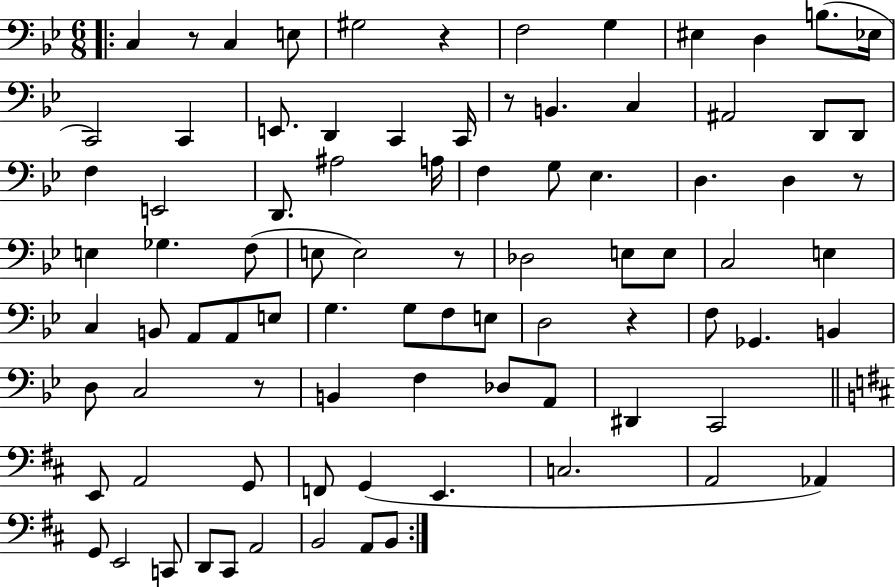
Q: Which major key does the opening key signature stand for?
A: Bb major